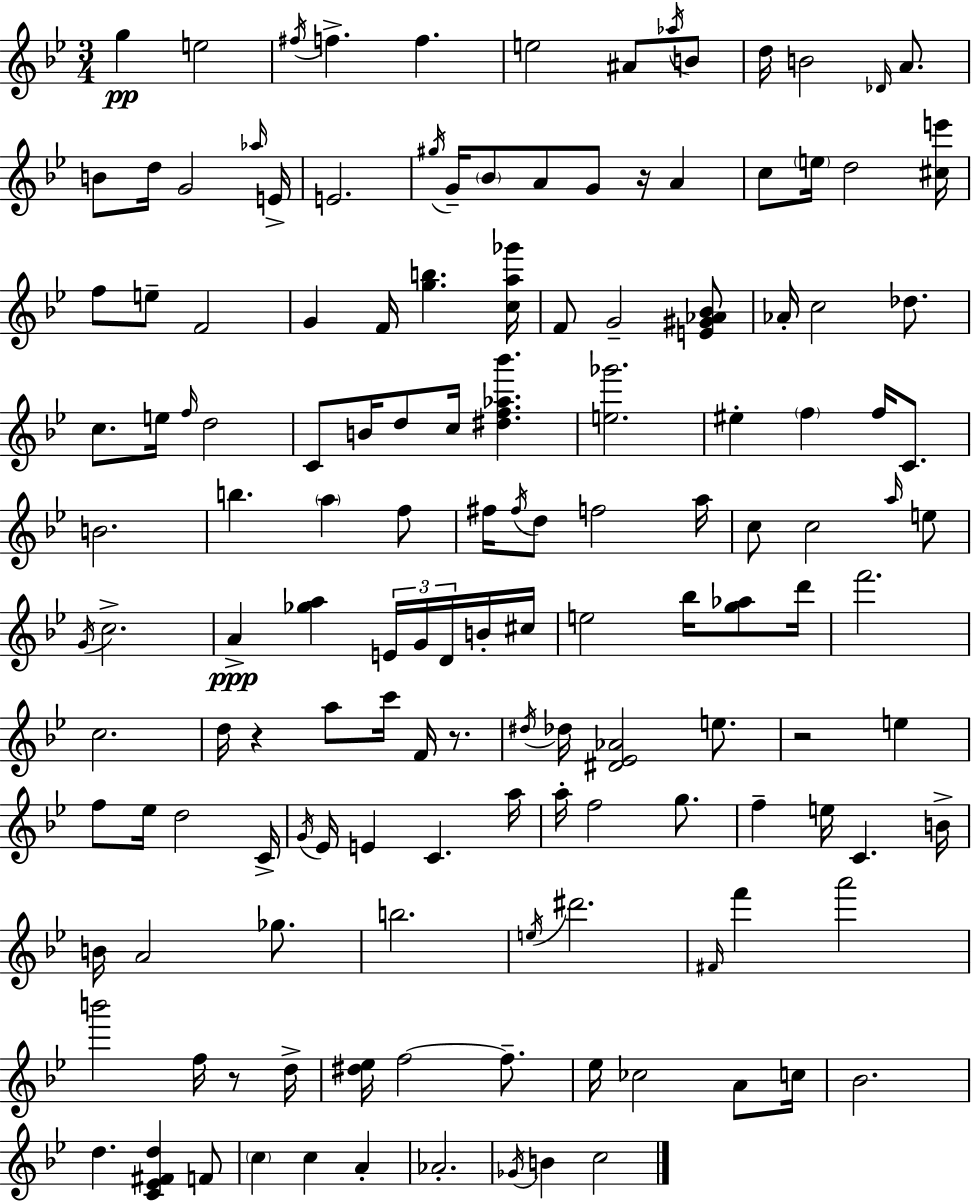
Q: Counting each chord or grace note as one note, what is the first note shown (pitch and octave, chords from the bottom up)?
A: G5